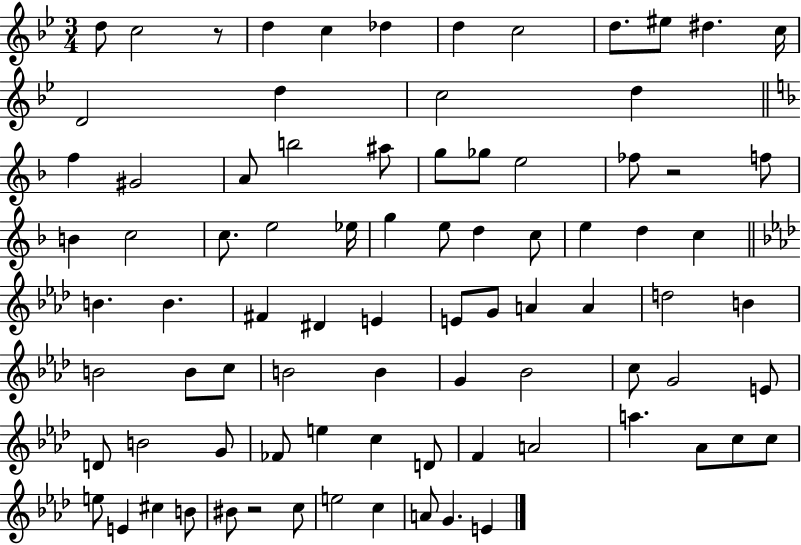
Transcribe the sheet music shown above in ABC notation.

X:1
T:
M:3/4
L:1/8
K:Bb
d c4 z | d2 c2 _d2 | d2 c4 | d3/2 ^e ^d3 c/2 |
D4 d2 | c4 d2 ||
K:F
f2 ^G4 | A =b4 ^a | g _g e4 | _f z4 =f |
=B2 c4 | c3/2 e4 _e/2 | g2 e d2 c | e2 d2 c2 ||
K:Ab
=B3 =B3 | ^F2 ^D2 =E2 | =E G =A2 =A2 | =d4 =B2 |
=B4 =B c | =B4 =B2 | G2 B4 | c G4 =E |
=D =B4 G | _F =e2 c2 =D | F2 =A4 | =a3 _A c c |
=e =E2 ^c2 =B | ^B z4 c | =e4 c2 | =A G3 =E2 |]